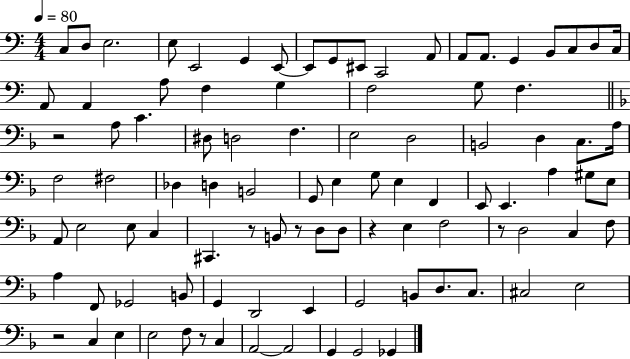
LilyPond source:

{
  \clef bass
  \numericTimeSignature
  \time 4/4
  \key c \major
  \tempo 4 = 80
  c8 d8 e2. | e8 e,2 g,4 e,8~ | e,8 g,8 eis,8 c,2 a,8 | a,8 a,8. g,4 b,8 c8 d8 c16 | \break a,8 a,4 a8 f4 g4 | f2 g8 f4. | \bar "||" \break \key d \minor r2 a8 c'4. | dis8 d2 f4. | e2 d2 | b,2 d4 c8. a16 | \break f2 fis2 | des4 d4 b,2 | g,8 e4 g8 e4 f,4 | e,8 e,4. a4 gis8 e8 | \break a,8 e2 e8 c4 | cis,4. r8 b,8 r8 d8 d8 | r4 e4 f2 | r8 d2 c4 f8 | \break a4 f,8 ges,2 b,8 | g,4 d,2 e,4 | g,2 b,8 d8. c8. | cis2 e2 | \break r2 c4 e4 | e2 f8 r8 c4 | a,2~ a,2 | g,4 g,2 ges,4 | \break \bar "|."
}